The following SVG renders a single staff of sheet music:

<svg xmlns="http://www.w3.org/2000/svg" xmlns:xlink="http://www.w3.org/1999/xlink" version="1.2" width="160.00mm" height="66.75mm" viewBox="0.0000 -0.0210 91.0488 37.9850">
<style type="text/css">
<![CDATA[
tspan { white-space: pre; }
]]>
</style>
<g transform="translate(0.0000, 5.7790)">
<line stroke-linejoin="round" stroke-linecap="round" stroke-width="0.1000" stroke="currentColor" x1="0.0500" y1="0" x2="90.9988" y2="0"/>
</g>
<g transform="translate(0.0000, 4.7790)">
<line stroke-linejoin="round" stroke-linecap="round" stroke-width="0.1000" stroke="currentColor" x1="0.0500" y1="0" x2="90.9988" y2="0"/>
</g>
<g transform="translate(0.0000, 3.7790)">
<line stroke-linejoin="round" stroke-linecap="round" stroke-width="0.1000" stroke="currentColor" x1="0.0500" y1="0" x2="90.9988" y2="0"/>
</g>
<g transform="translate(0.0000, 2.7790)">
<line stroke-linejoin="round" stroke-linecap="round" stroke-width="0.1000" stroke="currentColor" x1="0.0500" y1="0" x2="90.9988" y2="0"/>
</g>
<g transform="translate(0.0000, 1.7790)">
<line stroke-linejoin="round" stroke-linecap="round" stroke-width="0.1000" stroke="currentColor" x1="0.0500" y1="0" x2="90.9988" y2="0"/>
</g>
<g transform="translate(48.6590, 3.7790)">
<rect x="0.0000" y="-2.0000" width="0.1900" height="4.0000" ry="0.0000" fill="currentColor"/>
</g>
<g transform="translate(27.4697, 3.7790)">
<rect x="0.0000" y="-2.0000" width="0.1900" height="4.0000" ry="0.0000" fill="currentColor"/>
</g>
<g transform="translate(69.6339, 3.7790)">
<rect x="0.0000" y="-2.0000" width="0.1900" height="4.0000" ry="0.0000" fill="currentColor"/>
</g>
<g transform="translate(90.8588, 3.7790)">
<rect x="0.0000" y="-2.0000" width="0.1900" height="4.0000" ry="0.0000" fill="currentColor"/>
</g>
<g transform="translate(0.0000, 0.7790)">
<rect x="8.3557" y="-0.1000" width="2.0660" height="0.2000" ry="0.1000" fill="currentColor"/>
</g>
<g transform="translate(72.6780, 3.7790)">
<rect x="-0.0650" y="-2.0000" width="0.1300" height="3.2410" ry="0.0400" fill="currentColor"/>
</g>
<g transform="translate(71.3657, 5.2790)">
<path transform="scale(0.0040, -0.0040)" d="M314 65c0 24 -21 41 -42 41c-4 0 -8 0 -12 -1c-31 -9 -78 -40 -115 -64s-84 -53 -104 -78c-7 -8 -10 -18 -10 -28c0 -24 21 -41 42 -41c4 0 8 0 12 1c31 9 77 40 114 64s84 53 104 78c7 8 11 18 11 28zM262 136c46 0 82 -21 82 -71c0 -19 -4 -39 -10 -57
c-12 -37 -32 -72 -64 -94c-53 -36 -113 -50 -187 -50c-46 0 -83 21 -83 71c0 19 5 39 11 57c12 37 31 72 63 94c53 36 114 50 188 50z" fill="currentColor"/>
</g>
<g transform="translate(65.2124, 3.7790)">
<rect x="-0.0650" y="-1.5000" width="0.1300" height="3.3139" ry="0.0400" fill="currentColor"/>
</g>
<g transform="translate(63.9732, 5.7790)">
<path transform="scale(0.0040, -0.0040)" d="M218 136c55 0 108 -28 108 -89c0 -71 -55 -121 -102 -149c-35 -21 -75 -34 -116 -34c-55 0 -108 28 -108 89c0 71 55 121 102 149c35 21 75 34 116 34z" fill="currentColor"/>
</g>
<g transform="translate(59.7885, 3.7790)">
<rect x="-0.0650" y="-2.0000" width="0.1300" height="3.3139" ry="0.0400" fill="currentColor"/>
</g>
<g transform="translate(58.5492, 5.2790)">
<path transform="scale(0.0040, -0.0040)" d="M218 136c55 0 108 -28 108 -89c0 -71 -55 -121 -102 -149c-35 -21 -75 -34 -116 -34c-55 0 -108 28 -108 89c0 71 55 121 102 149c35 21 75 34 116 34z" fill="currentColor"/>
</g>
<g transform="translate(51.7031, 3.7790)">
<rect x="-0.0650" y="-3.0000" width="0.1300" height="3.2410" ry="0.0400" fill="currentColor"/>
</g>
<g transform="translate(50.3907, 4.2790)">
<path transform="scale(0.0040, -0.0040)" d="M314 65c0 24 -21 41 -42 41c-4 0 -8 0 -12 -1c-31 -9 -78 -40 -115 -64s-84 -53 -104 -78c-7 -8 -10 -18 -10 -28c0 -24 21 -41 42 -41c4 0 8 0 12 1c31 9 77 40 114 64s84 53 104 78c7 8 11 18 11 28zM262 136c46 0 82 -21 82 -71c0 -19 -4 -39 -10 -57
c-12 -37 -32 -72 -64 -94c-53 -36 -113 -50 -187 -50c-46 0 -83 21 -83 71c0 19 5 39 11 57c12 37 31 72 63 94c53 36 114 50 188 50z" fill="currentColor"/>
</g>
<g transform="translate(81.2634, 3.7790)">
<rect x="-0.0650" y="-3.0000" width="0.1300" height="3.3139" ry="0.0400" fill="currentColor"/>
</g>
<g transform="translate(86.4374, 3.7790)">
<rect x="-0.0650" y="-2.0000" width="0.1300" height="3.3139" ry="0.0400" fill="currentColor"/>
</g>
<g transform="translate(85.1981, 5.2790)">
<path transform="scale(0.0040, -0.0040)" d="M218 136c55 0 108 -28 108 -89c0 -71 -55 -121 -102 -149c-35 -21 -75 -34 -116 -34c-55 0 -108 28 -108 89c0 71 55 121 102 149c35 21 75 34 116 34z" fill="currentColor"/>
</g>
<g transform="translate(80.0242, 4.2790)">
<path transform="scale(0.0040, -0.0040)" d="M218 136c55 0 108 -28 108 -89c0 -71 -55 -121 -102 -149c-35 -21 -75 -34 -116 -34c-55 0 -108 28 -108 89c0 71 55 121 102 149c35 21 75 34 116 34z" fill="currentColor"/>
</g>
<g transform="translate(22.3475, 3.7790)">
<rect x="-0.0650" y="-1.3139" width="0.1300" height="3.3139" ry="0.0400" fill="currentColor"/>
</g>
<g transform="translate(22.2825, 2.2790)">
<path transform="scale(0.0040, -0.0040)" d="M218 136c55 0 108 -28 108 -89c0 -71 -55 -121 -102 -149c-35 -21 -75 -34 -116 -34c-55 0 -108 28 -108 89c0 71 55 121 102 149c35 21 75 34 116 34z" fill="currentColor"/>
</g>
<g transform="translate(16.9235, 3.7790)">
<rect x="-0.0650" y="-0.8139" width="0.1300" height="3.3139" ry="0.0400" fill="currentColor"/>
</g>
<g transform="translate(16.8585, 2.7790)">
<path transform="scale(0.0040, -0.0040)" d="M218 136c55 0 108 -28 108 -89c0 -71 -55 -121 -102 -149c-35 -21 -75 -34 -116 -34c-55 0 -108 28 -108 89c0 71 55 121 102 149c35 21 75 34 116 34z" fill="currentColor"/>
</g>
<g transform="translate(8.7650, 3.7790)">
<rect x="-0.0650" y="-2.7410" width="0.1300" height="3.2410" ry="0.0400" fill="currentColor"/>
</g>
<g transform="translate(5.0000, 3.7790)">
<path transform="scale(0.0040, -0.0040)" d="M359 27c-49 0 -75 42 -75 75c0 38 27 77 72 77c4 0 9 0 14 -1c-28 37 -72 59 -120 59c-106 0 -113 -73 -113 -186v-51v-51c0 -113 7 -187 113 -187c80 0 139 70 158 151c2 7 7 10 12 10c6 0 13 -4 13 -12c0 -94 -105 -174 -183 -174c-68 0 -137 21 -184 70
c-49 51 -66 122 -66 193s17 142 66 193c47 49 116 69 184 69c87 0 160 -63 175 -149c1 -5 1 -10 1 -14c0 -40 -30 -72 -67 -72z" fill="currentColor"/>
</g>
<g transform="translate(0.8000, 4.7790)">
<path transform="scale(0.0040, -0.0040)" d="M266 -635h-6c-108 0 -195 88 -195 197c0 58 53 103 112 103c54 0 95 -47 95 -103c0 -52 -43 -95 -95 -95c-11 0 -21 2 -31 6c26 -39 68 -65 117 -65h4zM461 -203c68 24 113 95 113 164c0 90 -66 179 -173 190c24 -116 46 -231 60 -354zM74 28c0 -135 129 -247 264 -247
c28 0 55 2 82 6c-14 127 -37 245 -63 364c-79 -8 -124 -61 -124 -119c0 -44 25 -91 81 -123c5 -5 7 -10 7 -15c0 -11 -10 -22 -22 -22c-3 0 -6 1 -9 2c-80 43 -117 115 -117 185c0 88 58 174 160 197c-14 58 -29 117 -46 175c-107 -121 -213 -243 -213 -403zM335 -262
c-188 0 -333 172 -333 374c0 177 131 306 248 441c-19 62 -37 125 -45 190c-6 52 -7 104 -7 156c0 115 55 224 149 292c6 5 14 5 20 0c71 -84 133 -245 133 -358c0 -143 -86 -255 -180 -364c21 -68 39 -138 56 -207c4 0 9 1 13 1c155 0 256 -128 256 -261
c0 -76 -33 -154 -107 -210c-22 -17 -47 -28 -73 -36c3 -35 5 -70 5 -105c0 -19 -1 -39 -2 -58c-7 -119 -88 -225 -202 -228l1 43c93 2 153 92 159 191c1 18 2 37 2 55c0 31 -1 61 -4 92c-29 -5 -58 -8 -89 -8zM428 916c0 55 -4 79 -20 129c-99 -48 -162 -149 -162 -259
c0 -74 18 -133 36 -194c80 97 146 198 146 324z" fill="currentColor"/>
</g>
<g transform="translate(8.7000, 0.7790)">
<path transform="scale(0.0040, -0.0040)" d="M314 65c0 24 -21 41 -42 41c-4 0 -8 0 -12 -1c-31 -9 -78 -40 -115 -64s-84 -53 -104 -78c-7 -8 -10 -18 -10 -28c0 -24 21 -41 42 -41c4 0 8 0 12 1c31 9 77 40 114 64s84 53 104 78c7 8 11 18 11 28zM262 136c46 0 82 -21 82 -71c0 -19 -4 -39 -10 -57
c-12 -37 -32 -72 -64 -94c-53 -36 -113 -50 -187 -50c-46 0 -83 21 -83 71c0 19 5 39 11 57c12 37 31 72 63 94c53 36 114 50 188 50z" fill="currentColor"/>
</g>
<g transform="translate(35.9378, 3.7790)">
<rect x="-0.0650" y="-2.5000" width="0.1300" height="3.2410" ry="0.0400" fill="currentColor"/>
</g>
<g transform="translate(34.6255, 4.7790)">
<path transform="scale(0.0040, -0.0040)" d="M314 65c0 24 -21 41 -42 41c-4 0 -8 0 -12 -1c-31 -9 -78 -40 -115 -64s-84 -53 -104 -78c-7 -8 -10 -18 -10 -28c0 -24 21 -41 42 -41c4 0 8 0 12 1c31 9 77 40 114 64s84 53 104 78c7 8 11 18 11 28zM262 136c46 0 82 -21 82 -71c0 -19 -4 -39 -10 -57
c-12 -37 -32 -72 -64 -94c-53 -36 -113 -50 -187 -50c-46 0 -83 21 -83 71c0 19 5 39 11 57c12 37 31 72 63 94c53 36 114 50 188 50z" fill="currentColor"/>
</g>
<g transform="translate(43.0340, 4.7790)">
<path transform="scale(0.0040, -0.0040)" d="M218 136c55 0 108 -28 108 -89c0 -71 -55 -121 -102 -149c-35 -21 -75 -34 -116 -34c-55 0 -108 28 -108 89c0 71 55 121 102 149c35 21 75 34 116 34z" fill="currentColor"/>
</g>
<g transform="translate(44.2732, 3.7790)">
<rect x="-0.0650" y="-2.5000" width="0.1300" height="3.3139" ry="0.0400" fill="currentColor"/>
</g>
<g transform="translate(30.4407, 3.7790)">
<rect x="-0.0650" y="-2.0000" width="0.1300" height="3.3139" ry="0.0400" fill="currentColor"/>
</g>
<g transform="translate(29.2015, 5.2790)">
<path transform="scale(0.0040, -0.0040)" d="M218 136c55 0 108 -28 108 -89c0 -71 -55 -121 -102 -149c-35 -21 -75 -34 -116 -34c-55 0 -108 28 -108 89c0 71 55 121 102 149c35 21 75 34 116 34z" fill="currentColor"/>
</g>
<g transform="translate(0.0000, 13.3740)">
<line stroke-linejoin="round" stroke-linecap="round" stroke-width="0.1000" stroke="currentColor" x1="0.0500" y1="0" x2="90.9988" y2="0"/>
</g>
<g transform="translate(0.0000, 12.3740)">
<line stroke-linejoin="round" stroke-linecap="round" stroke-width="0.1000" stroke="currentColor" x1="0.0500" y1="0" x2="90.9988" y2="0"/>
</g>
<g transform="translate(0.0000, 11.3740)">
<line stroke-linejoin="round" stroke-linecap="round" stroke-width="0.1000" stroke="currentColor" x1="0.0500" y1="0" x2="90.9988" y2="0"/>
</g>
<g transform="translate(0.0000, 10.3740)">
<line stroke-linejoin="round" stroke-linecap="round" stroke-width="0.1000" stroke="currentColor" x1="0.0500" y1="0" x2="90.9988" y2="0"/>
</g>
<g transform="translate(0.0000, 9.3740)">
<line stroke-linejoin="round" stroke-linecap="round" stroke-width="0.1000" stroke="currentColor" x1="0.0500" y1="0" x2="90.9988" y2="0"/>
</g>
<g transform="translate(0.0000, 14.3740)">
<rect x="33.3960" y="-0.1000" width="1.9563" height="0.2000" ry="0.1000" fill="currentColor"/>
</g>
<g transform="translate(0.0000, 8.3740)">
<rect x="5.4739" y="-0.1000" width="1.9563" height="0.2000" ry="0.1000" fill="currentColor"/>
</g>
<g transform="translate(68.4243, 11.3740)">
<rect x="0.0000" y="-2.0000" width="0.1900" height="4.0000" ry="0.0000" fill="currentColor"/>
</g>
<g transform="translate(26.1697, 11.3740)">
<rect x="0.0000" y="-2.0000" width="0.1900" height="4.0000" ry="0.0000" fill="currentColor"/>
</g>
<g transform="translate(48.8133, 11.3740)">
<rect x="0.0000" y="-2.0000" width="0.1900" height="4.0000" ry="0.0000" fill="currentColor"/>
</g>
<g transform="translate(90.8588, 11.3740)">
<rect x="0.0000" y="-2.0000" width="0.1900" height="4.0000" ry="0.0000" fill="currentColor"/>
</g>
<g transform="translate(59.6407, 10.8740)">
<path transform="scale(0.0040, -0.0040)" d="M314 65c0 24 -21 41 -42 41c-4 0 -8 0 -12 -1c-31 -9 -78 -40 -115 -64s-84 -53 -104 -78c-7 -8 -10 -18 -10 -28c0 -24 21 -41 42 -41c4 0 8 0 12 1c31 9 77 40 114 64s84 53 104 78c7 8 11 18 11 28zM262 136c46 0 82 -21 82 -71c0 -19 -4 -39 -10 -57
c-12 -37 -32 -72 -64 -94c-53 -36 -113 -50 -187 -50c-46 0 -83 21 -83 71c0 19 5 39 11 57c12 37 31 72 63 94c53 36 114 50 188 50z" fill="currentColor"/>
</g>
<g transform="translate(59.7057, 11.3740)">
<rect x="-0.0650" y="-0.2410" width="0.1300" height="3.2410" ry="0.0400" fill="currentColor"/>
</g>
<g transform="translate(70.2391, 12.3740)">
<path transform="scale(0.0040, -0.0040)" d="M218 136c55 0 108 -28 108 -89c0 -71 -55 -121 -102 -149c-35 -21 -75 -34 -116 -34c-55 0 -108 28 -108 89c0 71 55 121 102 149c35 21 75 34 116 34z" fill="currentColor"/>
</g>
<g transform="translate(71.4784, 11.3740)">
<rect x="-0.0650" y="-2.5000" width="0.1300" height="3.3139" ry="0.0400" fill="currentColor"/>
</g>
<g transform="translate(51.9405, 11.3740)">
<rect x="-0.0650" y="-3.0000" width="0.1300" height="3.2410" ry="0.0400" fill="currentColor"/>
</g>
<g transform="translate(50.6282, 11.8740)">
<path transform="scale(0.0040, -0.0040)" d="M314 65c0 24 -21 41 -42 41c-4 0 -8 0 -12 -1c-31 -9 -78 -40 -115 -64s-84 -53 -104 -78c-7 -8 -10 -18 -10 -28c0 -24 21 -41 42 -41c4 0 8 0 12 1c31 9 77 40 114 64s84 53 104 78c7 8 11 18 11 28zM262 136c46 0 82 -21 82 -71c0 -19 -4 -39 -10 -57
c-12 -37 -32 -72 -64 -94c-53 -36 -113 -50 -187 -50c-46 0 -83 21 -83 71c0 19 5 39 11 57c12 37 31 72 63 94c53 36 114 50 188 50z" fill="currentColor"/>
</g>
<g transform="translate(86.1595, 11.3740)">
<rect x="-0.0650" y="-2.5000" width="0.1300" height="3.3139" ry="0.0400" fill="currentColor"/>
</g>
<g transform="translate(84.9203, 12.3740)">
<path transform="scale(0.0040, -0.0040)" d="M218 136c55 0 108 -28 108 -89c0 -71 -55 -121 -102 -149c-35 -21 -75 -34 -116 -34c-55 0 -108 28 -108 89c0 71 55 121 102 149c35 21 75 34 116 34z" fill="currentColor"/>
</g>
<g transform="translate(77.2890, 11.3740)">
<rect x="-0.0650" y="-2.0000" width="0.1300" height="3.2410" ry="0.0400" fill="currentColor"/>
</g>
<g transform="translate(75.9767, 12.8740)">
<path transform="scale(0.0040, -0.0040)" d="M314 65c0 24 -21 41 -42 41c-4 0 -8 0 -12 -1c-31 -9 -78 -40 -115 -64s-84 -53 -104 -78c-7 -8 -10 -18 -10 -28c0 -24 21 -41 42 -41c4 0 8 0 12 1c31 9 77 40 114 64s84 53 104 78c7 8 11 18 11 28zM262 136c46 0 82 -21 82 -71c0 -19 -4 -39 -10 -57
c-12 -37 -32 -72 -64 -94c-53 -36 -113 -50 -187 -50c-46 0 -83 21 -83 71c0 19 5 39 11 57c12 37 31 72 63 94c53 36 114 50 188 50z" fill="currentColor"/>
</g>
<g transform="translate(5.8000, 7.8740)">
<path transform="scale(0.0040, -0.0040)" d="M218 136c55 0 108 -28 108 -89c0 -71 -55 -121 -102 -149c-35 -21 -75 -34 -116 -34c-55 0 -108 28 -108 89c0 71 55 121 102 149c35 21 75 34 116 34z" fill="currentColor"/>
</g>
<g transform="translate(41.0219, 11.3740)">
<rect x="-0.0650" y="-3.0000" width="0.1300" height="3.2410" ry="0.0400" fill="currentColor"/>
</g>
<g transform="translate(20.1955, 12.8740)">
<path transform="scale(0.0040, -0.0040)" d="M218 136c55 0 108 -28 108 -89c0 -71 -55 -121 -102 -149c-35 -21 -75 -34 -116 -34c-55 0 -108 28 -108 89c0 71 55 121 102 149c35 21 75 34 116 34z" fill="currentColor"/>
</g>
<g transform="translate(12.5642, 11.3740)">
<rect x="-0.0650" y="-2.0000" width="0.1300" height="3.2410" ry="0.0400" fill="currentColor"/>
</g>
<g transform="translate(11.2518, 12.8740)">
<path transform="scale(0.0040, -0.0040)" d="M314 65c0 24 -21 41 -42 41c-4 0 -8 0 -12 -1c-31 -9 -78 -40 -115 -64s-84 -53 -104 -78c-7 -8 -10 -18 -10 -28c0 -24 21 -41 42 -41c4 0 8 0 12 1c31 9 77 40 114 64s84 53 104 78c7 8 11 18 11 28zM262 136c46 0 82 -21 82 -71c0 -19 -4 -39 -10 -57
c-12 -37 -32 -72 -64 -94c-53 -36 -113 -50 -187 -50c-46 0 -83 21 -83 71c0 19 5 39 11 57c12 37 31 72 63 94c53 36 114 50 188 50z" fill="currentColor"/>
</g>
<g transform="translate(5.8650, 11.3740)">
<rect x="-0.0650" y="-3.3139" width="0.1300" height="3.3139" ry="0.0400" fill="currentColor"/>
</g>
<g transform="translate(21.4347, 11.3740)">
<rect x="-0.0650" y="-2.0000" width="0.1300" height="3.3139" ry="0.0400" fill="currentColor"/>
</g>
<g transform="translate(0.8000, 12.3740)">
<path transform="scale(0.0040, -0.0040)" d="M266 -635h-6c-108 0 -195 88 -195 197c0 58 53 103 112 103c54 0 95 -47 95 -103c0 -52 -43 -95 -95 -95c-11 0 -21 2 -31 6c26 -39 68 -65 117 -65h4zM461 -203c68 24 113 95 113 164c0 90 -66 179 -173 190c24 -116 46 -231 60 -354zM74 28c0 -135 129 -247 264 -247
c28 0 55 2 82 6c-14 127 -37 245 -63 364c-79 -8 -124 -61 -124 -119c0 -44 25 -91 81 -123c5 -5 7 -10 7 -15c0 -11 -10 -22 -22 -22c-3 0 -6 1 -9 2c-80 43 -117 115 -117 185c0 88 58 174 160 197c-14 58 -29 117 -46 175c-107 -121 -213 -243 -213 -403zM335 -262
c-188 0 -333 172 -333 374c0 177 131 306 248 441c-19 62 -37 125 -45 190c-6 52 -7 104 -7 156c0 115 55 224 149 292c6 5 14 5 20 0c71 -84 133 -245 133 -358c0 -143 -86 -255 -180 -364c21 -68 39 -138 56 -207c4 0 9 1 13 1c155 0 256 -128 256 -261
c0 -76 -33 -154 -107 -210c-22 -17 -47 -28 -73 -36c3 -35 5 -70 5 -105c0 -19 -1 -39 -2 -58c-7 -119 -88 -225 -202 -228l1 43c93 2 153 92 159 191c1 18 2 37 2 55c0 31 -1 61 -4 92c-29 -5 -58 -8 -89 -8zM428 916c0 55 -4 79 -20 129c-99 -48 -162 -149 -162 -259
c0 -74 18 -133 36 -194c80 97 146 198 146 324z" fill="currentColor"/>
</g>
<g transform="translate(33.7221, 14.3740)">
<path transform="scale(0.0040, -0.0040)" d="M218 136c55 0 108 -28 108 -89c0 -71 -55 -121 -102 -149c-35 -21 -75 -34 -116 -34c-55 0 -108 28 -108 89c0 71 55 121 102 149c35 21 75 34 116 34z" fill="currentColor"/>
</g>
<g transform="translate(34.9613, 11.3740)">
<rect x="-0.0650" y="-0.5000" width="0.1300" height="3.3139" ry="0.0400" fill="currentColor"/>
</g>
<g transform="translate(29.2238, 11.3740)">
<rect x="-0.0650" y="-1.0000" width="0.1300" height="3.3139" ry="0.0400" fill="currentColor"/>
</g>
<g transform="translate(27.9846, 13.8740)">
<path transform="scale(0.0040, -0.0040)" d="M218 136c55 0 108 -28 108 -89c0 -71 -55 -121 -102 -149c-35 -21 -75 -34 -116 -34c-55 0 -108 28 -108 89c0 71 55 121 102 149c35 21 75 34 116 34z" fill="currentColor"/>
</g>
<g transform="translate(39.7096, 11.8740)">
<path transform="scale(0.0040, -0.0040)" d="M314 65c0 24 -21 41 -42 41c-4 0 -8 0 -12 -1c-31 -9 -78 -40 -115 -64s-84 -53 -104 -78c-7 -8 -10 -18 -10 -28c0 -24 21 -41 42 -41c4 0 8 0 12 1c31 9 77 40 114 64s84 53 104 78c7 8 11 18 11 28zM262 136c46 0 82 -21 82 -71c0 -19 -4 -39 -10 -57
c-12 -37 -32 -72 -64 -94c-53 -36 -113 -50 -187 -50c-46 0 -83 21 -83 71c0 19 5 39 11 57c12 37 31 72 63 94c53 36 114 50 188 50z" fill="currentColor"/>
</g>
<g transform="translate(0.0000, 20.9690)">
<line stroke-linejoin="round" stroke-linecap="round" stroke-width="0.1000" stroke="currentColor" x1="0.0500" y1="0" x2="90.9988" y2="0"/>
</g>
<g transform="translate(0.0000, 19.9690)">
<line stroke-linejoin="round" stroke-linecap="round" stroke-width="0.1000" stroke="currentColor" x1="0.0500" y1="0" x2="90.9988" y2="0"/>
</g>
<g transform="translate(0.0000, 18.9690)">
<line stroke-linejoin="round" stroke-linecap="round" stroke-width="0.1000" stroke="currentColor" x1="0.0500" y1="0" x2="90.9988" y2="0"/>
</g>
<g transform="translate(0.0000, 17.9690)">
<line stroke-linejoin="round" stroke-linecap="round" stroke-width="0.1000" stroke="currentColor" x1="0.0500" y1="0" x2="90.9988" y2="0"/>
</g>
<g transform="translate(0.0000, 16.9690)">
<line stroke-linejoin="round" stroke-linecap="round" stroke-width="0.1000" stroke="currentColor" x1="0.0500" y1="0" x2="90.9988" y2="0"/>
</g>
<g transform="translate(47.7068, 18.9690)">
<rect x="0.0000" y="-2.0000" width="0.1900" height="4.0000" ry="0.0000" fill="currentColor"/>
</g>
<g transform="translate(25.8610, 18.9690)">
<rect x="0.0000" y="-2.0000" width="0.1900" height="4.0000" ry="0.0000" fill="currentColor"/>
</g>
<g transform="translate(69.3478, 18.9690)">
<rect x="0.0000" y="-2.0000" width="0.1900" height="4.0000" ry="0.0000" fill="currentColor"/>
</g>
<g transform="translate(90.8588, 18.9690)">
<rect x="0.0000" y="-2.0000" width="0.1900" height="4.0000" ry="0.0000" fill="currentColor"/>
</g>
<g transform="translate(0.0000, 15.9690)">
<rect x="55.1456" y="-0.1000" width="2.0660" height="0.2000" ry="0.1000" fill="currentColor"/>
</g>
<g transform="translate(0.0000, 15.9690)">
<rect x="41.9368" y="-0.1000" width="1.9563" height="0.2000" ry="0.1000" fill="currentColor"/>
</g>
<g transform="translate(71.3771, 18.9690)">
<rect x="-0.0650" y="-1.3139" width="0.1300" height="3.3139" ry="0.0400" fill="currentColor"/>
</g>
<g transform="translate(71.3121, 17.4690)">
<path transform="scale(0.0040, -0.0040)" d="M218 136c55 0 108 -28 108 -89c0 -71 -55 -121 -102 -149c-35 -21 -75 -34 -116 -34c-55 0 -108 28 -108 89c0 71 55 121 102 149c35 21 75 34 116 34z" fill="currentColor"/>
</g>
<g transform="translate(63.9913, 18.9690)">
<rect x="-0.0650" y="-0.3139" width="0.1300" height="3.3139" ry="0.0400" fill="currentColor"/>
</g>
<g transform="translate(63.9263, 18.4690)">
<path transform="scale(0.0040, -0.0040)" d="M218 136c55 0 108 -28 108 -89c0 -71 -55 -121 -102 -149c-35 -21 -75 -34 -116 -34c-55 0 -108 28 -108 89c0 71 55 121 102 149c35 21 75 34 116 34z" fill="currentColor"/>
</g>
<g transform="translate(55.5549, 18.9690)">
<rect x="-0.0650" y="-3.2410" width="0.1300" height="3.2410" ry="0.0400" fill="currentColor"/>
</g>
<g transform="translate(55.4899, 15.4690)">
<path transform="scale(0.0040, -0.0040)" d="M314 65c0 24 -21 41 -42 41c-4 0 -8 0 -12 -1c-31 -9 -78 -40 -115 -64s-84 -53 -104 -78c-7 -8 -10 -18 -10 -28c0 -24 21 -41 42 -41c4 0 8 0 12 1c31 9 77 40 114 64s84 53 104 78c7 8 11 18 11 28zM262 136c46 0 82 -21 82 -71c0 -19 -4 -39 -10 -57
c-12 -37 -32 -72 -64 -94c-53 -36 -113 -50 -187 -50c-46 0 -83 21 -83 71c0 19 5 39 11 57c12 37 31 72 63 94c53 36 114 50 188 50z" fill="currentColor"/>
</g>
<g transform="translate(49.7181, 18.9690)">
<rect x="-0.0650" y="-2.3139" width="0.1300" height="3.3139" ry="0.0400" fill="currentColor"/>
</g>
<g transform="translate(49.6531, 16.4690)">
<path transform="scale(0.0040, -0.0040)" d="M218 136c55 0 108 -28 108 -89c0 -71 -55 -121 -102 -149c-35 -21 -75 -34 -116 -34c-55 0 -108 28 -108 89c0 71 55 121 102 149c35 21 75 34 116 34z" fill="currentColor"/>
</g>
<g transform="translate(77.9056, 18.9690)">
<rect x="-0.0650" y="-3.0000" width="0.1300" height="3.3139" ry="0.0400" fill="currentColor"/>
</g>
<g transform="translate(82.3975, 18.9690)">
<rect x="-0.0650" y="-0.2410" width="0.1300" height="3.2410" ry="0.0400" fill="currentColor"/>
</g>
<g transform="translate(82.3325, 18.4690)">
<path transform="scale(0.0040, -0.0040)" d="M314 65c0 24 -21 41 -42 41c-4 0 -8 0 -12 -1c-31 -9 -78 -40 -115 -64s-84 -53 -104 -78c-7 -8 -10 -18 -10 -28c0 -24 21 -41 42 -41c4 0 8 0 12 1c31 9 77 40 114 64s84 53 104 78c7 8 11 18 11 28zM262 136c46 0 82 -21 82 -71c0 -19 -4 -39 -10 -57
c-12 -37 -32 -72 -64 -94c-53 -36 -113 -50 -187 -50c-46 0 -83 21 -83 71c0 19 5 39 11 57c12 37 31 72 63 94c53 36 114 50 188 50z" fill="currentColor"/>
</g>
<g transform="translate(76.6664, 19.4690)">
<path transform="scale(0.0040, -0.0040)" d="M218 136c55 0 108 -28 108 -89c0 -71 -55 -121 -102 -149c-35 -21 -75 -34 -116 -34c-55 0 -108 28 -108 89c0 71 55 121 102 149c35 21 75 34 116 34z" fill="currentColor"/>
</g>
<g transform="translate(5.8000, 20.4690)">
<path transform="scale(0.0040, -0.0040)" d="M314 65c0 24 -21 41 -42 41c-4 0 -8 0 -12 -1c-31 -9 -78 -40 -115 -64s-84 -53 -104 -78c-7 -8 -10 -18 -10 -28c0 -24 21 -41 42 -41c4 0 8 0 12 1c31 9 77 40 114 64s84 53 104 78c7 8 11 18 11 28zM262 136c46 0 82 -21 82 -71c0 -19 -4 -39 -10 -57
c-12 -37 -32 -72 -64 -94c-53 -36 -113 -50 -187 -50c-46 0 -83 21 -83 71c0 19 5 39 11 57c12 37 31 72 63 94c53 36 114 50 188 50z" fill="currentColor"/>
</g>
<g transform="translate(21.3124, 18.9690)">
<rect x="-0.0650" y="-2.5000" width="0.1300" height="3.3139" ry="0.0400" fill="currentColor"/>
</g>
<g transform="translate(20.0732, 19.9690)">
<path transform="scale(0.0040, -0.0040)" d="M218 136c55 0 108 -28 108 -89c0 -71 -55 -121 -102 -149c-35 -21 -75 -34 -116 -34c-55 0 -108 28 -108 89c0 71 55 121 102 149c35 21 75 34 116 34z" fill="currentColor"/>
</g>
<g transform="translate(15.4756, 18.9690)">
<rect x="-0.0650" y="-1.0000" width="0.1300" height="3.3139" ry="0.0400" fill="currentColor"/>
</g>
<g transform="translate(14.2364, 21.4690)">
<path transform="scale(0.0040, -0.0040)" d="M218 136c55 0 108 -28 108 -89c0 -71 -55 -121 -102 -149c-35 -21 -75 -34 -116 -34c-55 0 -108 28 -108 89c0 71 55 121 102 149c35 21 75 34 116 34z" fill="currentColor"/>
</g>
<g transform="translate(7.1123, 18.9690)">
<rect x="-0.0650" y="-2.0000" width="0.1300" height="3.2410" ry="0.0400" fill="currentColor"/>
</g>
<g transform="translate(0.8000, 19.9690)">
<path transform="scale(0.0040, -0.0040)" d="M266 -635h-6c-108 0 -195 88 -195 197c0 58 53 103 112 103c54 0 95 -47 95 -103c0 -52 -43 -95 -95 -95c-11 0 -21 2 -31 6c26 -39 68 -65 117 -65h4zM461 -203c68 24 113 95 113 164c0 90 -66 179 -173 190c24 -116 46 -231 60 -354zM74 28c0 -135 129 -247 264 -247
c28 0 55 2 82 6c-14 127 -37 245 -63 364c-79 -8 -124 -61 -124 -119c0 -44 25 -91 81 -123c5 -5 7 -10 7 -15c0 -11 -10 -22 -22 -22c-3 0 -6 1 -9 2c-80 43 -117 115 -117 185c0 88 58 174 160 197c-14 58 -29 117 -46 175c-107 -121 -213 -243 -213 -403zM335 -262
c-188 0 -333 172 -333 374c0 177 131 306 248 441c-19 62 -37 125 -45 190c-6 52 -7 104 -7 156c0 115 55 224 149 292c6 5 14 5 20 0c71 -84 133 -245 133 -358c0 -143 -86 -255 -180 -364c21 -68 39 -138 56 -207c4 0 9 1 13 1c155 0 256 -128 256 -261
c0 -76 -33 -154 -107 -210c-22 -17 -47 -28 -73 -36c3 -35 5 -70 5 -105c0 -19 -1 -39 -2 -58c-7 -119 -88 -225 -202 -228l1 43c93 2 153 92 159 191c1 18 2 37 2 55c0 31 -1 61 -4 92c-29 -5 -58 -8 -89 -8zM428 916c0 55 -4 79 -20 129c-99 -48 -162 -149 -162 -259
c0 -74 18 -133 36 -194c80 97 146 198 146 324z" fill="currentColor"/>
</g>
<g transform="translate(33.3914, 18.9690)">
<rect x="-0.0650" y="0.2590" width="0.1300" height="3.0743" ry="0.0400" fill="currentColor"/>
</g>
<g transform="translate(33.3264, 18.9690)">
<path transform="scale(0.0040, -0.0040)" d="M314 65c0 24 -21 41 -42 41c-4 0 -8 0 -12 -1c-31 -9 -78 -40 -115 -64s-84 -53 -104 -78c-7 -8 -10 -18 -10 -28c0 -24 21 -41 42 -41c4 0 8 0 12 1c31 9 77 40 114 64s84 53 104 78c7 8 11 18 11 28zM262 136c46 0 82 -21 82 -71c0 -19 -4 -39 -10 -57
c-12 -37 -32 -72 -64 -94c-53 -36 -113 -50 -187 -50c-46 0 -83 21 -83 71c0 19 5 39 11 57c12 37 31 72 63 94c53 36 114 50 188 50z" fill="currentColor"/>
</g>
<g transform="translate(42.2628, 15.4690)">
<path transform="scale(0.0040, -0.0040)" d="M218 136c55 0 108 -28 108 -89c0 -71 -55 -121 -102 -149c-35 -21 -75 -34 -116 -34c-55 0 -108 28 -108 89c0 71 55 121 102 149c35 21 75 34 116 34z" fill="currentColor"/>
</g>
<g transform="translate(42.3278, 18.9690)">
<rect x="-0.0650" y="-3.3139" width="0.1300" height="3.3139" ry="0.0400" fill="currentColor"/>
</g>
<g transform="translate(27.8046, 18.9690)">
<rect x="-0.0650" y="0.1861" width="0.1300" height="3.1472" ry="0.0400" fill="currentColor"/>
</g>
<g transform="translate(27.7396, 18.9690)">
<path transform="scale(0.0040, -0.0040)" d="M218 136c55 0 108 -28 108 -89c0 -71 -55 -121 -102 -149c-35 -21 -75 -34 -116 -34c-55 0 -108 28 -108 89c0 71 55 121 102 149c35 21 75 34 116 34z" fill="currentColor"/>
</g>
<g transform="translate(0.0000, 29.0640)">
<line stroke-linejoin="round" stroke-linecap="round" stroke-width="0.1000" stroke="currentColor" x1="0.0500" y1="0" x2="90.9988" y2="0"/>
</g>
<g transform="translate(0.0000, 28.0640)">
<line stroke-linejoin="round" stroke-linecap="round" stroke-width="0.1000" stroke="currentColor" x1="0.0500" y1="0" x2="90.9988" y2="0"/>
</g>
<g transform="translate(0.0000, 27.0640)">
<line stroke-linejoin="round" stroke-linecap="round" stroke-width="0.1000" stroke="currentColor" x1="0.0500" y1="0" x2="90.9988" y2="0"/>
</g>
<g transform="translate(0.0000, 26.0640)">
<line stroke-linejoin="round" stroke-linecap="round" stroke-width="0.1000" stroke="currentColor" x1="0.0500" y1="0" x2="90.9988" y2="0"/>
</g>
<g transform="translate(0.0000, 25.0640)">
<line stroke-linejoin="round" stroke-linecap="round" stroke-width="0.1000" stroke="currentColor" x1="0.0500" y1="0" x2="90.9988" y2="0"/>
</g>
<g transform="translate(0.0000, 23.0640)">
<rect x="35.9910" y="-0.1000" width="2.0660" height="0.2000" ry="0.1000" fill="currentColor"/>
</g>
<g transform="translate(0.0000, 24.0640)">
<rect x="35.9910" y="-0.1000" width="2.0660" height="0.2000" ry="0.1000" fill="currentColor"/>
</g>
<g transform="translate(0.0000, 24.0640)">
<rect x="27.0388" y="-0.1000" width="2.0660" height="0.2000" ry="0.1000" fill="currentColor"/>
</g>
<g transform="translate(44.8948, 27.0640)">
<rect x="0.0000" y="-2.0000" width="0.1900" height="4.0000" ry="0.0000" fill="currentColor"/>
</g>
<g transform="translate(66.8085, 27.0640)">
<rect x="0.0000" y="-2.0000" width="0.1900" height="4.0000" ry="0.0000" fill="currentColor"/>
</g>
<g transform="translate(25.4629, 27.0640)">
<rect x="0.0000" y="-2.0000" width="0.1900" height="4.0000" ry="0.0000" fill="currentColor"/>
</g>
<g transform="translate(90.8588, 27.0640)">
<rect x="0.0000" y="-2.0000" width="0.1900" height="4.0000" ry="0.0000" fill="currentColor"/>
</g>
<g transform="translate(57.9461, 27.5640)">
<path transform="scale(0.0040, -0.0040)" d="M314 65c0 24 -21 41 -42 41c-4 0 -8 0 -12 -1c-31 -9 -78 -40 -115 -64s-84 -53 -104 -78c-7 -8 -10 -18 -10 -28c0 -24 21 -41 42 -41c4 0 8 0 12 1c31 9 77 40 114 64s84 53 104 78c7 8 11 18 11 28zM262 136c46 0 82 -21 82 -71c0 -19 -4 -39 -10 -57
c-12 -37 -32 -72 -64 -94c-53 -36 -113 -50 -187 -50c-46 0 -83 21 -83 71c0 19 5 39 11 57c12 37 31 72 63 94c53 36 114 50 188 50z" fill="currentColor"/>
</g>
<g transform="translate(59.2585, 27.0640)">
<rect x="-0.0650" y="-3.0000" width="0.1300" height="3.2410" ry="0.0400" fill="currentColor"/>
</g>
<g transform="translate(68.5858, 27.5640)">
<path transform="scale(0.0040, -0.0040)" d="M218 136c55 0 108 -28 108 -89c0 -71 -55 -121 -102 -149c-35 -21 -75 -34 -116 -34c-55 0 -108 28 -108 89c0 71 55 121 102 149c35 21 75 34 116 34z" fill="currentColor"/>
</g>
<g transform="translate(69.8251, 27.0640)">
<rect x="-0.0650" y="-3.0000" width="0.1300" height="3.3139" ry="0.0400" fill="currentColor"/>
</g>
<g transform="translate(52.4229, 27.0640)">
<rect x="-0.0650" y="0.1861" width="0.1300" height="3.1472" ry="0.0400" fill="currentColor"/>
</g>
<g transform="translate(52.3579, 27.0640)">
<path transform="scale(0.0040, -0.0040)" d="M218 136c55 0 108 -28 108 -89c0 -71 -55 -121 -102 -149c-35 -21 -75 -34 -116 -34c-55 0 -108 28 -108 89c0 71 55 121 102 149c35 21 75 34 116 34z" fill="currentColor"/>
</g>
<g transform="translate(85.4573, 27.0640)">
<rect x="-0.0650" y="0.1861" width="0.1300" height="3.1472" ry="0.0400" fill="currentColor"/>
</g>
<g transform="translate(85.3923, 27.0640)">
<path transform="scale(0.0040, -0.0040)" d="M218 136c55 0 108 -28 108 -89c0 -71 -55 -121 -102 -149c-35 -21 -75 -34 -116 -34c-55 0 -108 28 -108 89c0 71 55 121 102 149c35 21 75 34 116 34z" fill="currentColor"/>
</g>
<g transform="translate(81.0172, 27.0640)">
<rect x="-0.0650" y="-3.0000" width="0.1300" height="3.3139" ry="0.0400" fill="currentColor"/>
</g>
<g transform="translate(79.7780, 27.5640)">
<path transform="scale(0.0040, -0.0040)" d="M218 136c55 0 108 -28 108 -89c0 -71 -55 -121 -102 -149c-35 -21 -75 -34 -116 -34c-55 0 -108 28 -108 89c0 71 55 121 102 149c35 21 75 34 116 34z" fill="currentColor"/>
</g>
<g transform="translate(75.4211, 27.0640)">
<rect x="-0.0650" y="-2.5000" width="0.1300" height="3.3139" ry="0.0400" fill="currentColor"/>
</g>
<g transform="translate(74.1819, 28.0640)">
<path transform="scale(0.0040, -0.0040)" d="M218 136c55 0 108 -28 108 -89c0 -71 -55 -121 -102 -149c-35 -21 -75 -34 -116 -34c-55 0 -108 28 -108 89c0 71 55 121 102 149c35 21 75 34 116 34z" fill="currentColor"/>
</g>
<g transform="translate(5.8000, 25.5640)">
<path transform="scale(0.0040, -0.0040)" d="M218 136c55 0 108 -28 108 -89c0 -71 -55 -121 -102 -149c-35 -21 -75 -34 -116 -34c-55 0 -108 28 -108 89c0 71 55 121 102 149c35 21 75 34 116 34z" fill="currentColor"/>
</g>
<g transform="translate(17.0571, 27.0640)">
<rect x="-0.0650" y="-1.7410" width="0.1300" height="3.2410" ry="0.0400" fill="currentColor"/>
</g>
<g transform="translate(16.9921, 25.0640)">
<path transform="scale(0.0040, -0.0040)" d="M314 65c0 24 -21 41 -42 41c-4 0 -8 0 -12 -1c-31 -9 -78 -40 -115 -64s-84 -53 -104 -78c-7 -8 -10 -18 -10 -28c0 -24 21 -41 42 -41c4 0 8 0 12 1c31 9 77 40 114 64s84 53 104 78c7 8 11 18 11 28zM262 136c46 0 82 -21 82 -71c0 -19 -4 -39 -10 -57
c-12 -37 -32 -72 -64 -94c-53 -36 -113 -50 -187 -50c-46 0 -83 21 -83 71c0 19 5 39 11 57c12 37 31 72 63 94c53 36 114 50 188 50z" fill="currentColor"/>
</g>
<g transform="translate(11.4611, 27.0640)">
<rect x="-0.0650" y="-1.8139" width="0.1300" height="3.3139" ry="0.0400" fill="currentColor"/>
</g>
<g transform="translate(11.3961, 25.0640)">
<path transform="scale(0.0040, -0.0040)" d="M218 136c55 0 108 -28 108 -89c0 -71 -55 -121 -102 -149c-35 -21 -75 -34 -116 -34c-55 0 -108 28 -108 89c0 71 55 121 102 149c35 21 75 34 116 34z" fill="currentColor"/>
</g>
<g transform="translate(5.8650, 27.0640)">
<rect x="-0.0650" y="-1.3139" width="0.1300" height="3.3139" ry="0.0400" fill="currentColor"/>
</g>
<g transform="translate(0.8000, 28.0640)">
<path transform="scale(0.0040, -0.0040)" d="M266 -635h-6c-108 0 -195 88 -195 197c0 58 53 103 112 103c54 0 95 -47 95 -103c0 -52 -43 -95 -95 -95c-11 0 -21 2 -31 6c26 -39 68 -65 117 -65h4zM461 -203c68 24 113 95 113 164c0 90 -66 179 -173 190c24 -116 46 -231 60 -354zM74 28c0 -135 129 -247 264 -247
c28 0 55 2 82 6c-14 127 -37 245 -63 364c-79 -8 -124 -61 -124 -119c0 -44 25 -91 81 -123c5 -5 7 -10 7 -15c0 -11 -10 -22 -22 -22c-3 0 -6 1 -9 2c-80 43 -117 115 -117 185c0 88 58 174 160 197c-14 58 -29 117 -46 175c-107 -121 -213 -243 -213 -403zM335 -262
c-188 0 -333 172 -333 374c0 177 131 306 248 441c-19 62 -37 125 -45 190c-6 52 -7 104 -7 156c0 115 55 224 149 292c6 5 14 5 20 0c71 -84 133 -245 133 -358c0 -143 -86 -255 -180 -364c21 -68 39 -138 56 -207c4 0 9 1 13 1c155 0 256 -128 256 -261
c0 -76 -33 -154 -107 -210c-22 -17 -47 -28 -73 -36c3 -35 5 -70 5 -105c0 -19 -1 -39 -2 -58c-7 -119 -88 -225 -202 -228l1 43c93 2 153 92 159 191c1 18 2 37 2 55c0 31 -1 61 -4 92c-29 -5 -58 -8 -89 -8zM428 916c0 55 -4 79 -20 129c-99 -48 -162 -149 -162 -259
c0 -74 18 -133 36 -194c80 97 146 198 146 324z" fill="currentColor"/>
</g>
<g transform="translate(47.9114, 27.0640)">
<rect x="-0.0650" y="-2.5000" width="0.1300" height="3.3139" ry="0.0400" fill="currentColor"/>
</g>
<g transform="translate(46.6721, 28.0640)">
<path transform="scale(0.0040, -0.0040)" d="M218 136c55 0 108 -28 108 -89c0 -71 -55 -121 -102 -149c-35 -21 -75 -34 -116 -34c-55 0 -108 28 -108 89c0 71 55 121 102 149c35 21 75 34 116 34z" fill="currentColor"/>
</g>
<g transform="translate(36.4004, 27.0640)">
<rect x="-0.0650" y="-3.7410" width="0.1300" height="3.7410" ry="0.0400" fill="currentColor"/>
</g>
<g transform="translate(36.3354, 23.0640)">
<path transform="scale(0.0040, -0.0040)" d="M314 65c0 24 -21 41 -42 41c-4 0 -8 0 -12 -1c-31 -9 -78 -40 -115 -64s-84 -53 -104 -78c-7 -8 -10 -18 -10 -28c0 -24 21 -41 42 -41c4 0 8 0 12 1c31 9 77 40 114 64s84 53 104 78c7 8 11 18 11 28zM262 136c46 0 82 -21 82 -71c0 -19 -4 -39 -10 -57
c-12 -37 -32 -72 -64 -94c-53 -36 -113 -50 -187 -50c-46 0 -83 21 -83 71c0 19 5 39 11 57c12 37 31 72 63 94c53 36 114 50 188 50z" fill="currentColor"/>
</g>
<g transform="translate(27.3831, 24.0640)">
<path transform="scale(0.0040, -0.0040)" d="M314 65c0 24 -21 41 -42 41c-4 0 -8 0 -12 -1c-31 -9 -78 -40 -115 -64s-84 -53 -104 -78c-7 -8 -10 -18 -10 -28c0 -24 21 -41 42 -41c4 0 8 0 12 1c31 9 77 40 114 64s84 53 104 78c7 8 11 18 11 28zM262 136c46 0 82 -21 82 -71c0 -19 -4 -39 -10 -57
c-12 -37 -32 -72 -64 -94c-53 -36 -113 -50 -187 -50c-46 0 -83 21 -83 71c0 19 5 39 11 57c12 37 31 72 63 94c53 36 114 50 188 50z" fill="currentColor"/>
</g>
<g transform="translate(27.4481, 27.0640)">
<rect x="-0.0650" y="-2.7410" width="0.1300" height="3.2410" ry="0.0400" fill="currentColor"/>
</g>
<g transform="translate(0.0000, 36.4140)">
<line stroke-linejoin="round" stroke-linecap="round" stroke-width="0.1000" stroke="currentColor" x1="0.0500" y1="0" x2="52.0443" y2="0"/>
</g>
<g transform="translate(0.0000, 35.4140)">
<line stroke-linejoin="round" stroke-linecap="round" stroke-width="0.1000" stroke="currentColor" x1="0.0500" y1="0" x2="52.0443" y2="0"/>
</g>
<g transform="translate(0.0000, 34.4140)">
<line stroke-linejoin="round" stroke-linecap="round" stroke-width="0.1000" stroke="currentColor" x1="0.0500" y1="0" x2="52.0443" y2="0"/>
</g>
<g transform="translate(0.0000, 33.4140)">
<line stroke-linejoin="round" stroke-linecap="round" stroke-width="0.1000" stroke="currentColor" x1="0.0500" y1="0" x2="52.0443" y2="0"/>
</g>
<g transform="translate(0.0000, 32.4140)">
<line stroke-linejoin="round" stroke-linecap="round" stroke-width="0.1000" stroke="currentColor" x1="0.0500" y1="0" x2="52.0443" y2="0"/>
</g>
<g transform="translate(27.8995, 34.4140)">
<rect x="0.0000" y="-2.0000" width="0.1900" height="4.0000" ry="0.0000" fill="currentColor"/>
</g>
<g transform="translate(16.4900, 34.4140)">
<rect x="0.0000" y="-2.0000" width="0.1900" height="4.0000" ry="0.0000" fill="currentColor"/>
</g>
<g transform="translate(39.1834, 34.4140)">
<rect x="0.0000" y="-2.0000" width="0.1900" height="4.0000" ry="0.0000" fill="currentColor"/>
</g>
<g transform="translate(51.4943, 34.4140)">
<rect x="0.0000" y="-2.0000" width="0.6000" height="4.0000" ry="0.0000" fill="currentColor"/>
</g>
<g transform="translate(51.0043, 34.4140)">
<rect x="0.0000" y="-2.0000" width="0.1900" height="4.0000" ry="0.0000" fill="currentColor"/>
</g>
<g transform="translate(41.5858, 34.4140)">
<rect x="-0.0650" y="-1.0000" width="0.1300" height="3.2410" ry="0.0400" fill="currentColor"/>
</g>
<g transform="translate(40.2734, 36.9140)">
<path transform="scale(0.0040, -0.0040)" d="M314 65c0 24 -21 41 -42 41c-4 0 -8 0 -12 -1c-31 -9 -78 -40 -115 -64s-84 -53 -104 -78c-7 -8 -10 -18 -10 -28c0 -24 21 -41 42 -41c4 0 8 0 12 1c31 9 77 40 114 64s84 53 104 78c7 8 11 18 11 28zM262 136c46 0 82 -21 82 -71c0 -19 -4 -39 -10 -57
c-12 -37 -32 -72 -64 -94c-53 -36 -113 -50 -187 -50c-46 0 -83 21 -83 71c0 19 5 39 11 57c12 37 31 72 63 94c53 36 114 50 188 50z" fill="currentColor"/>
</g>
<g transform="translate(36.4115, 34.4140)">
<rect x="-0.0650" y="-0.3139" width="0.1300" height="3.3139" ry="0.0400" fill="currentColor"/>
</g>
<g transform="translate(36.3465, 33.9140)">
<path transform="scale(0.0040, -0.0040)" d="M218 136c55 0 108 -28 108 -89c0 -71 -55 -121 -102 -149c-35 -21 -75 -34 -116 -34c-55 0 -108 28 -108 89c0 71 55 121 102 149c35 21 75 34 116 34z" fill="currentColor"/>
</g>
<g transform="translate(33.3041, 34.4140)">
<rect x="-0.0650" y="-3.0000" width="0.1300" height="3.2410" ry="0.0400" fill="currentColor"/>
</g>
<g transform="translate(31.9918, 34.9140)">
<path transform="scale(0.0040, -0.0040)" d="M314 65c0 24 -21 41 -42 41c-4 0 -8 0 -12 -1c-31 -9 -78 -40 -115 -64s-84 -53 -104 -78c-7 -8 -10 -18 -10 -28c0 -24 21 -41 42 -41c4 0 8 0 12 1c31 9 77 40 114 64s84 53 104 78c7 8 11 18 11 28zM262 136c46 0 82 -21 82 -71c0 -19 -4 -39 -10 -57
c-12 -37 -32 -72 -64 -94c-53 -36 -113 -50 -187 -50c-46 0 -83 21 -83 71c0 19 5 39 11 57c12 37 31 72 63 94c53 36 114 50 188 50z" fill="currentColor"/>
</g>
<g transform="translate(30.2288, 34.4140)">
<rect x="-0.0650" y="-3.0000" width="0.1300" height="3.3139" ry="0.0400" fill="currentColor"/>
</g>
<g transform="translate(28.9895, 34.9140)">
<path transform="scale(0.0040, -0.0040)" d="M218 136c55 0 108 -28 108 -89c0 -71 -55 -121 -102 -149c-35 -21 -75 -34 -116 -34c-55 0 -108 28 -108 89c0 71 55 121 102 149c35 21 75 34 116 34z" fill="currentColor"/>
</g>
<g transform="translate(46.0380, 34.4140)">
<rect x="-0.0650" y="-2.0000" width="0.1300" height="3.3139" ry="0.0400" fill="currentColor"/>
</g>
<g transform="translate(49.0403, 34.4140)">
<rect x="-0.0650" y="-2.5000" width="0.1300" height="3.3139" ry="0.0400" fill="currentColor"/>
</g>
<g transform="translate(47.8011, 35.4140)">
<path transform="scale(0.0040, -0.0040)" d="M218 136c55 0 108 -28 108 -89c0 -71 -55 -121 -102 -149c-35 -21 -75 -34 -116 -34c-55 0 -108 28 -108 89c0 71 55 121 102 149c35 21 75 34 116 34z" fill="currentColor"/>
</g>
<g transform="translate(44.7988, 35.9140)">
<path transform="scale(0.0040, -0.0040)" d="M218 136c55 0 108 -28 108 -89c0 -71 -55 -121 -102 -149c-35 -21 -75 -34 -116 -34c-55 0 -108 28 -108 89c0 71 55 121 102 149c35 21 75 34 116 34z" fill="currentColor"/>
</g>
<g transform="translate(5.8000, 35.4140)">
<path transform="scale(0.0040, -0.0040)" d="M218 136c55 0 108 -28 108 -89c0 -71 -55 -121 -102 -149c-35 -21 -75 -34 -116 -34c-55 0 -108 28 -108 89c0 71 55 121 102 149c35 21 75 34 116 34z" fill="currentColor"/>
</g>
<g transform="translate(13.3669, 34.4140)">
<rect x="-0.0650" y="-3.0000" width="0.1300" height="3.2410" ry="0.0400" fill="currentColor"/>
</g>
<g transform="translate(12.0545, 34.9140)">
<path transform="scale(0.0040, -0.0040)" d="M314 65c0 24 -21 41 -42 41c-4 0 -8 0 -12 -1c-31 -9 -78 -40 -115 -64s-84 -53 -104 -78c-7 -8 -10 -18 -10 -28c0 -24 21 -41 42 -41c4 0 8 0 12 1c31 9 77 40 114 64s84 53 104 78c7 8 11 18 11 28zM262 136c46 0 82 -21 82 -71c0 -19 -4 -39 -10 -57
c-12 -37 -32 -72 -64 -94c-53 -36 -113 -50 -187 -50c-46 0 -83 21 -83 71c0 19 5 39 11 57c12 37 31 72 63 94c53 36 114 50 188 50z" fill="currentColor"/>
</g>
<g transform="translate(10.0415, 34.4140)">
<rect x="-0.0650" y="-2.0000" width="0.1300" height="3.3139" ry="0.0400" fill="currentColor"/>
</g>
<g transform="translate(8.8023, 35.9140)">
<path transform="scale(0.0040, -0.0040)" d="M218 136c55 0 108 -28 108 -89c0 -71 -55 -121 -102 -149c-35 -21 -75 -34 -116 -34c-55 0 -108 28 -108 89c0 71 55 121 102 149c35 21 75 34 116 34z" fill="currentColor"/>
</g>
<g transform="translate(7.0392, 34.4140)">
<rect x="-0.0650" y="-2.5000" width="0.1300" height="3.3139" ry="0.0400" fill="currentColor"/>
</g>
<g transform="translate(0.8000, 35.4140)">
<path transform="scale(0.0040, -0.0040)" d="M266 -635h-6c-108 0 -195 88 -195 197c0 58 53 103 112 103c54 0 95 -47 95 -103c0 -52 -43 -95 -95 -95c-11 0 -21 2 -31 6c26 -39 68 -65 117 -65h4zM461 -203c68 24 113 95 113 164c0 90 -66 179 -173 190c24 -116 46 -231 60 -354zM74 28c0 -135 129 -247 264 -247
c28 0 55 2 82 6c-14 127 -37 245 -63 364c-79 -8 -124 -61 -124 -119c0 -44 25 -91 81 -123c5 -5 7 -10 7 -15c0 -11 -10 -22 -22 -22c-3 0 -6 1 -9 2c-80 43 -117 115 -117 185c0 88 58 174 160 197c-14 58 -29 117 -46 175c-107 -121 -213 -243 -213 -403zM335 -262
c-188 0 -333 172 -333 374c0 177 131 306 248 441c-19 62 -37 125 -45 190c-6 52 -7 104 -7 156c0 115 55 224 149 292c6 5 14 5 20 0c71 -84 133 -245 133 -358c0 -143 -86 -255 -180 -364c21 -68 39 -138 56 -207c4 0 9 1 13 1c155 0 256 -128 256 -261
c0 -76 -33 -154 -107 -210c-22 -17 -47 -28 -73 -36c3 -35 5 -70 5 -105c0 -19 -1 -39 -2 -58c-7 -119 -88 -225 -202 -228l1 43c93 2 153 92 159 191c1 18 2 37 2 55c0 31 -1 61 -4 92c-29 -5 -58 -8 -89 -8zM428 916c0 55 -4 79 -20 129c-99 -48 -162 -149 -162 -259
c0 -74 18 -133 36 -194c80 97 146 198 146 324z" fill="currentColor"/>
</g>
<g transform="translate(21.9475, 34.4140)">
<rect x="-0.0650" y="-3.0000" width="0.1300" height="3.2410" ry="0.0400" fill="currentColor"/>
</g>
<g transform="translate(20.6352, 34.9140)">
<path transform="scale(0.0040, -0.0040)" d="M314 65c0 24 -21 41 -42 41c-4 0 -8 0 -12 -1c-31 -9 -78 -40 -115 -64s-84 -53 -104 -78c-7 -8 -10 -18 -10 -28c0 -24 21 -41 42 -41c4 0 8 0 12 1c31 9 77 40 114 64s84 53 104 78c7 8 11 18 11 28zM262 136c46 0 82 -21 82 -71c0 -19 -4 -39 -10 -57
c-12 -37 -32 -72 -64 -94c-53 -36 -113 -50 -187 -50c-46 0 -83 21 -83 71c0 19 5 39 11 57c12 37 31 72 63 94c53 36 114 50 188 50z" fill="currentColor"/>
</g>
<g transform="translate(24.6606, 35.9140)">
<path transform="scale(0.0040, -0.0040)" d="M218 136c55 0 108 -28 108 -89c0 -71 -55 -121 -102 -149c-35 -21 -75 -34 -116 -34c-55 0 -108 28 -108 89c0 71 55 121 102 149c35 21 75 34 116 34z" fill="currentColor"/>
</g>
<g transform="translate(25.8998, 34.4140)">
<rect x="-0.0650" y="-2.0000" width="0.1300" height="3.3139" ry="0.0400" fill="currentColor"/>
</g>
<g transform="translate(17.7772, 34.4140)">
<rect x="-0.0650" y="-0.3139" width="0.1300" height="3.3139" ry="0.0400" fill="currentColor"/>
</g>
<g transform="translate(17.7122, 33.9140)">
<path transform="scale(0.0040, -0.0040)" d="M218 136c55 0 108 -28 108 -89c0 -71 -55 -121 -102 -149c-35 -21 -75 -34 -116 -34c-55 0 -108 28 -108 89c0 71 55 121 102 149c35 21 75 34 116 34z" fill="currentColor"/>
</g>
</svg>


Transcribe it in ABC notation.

X:1
T:
M:C
L:1/8
K:C
a4 d2 e2 | F2 G4 G2 | A4 F2 E2 | F4 A2 F2 |
b2 F4 F2 | D2 C2 A4 | A4 c4 | G2 F4 G2 |
F4 D2 G2 | B2 B4 b2 | g2 b4 c2 | e2 A2 c4 |
e2 f2 f4 | a4 c'4 | G2 B2 A4 | A2 G2 A2 B2 |
G2 F2 A4 | c2 A4 F2 | A2 A4 c2 | D4 F2 G2 |]